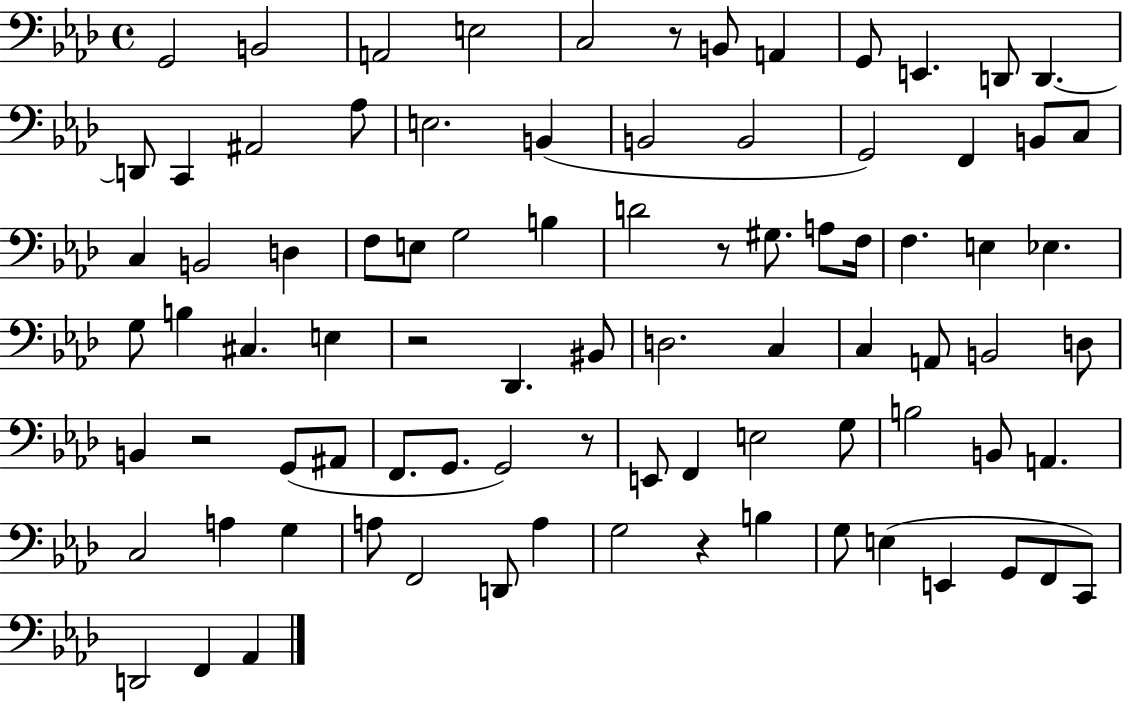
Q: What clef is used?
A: bass